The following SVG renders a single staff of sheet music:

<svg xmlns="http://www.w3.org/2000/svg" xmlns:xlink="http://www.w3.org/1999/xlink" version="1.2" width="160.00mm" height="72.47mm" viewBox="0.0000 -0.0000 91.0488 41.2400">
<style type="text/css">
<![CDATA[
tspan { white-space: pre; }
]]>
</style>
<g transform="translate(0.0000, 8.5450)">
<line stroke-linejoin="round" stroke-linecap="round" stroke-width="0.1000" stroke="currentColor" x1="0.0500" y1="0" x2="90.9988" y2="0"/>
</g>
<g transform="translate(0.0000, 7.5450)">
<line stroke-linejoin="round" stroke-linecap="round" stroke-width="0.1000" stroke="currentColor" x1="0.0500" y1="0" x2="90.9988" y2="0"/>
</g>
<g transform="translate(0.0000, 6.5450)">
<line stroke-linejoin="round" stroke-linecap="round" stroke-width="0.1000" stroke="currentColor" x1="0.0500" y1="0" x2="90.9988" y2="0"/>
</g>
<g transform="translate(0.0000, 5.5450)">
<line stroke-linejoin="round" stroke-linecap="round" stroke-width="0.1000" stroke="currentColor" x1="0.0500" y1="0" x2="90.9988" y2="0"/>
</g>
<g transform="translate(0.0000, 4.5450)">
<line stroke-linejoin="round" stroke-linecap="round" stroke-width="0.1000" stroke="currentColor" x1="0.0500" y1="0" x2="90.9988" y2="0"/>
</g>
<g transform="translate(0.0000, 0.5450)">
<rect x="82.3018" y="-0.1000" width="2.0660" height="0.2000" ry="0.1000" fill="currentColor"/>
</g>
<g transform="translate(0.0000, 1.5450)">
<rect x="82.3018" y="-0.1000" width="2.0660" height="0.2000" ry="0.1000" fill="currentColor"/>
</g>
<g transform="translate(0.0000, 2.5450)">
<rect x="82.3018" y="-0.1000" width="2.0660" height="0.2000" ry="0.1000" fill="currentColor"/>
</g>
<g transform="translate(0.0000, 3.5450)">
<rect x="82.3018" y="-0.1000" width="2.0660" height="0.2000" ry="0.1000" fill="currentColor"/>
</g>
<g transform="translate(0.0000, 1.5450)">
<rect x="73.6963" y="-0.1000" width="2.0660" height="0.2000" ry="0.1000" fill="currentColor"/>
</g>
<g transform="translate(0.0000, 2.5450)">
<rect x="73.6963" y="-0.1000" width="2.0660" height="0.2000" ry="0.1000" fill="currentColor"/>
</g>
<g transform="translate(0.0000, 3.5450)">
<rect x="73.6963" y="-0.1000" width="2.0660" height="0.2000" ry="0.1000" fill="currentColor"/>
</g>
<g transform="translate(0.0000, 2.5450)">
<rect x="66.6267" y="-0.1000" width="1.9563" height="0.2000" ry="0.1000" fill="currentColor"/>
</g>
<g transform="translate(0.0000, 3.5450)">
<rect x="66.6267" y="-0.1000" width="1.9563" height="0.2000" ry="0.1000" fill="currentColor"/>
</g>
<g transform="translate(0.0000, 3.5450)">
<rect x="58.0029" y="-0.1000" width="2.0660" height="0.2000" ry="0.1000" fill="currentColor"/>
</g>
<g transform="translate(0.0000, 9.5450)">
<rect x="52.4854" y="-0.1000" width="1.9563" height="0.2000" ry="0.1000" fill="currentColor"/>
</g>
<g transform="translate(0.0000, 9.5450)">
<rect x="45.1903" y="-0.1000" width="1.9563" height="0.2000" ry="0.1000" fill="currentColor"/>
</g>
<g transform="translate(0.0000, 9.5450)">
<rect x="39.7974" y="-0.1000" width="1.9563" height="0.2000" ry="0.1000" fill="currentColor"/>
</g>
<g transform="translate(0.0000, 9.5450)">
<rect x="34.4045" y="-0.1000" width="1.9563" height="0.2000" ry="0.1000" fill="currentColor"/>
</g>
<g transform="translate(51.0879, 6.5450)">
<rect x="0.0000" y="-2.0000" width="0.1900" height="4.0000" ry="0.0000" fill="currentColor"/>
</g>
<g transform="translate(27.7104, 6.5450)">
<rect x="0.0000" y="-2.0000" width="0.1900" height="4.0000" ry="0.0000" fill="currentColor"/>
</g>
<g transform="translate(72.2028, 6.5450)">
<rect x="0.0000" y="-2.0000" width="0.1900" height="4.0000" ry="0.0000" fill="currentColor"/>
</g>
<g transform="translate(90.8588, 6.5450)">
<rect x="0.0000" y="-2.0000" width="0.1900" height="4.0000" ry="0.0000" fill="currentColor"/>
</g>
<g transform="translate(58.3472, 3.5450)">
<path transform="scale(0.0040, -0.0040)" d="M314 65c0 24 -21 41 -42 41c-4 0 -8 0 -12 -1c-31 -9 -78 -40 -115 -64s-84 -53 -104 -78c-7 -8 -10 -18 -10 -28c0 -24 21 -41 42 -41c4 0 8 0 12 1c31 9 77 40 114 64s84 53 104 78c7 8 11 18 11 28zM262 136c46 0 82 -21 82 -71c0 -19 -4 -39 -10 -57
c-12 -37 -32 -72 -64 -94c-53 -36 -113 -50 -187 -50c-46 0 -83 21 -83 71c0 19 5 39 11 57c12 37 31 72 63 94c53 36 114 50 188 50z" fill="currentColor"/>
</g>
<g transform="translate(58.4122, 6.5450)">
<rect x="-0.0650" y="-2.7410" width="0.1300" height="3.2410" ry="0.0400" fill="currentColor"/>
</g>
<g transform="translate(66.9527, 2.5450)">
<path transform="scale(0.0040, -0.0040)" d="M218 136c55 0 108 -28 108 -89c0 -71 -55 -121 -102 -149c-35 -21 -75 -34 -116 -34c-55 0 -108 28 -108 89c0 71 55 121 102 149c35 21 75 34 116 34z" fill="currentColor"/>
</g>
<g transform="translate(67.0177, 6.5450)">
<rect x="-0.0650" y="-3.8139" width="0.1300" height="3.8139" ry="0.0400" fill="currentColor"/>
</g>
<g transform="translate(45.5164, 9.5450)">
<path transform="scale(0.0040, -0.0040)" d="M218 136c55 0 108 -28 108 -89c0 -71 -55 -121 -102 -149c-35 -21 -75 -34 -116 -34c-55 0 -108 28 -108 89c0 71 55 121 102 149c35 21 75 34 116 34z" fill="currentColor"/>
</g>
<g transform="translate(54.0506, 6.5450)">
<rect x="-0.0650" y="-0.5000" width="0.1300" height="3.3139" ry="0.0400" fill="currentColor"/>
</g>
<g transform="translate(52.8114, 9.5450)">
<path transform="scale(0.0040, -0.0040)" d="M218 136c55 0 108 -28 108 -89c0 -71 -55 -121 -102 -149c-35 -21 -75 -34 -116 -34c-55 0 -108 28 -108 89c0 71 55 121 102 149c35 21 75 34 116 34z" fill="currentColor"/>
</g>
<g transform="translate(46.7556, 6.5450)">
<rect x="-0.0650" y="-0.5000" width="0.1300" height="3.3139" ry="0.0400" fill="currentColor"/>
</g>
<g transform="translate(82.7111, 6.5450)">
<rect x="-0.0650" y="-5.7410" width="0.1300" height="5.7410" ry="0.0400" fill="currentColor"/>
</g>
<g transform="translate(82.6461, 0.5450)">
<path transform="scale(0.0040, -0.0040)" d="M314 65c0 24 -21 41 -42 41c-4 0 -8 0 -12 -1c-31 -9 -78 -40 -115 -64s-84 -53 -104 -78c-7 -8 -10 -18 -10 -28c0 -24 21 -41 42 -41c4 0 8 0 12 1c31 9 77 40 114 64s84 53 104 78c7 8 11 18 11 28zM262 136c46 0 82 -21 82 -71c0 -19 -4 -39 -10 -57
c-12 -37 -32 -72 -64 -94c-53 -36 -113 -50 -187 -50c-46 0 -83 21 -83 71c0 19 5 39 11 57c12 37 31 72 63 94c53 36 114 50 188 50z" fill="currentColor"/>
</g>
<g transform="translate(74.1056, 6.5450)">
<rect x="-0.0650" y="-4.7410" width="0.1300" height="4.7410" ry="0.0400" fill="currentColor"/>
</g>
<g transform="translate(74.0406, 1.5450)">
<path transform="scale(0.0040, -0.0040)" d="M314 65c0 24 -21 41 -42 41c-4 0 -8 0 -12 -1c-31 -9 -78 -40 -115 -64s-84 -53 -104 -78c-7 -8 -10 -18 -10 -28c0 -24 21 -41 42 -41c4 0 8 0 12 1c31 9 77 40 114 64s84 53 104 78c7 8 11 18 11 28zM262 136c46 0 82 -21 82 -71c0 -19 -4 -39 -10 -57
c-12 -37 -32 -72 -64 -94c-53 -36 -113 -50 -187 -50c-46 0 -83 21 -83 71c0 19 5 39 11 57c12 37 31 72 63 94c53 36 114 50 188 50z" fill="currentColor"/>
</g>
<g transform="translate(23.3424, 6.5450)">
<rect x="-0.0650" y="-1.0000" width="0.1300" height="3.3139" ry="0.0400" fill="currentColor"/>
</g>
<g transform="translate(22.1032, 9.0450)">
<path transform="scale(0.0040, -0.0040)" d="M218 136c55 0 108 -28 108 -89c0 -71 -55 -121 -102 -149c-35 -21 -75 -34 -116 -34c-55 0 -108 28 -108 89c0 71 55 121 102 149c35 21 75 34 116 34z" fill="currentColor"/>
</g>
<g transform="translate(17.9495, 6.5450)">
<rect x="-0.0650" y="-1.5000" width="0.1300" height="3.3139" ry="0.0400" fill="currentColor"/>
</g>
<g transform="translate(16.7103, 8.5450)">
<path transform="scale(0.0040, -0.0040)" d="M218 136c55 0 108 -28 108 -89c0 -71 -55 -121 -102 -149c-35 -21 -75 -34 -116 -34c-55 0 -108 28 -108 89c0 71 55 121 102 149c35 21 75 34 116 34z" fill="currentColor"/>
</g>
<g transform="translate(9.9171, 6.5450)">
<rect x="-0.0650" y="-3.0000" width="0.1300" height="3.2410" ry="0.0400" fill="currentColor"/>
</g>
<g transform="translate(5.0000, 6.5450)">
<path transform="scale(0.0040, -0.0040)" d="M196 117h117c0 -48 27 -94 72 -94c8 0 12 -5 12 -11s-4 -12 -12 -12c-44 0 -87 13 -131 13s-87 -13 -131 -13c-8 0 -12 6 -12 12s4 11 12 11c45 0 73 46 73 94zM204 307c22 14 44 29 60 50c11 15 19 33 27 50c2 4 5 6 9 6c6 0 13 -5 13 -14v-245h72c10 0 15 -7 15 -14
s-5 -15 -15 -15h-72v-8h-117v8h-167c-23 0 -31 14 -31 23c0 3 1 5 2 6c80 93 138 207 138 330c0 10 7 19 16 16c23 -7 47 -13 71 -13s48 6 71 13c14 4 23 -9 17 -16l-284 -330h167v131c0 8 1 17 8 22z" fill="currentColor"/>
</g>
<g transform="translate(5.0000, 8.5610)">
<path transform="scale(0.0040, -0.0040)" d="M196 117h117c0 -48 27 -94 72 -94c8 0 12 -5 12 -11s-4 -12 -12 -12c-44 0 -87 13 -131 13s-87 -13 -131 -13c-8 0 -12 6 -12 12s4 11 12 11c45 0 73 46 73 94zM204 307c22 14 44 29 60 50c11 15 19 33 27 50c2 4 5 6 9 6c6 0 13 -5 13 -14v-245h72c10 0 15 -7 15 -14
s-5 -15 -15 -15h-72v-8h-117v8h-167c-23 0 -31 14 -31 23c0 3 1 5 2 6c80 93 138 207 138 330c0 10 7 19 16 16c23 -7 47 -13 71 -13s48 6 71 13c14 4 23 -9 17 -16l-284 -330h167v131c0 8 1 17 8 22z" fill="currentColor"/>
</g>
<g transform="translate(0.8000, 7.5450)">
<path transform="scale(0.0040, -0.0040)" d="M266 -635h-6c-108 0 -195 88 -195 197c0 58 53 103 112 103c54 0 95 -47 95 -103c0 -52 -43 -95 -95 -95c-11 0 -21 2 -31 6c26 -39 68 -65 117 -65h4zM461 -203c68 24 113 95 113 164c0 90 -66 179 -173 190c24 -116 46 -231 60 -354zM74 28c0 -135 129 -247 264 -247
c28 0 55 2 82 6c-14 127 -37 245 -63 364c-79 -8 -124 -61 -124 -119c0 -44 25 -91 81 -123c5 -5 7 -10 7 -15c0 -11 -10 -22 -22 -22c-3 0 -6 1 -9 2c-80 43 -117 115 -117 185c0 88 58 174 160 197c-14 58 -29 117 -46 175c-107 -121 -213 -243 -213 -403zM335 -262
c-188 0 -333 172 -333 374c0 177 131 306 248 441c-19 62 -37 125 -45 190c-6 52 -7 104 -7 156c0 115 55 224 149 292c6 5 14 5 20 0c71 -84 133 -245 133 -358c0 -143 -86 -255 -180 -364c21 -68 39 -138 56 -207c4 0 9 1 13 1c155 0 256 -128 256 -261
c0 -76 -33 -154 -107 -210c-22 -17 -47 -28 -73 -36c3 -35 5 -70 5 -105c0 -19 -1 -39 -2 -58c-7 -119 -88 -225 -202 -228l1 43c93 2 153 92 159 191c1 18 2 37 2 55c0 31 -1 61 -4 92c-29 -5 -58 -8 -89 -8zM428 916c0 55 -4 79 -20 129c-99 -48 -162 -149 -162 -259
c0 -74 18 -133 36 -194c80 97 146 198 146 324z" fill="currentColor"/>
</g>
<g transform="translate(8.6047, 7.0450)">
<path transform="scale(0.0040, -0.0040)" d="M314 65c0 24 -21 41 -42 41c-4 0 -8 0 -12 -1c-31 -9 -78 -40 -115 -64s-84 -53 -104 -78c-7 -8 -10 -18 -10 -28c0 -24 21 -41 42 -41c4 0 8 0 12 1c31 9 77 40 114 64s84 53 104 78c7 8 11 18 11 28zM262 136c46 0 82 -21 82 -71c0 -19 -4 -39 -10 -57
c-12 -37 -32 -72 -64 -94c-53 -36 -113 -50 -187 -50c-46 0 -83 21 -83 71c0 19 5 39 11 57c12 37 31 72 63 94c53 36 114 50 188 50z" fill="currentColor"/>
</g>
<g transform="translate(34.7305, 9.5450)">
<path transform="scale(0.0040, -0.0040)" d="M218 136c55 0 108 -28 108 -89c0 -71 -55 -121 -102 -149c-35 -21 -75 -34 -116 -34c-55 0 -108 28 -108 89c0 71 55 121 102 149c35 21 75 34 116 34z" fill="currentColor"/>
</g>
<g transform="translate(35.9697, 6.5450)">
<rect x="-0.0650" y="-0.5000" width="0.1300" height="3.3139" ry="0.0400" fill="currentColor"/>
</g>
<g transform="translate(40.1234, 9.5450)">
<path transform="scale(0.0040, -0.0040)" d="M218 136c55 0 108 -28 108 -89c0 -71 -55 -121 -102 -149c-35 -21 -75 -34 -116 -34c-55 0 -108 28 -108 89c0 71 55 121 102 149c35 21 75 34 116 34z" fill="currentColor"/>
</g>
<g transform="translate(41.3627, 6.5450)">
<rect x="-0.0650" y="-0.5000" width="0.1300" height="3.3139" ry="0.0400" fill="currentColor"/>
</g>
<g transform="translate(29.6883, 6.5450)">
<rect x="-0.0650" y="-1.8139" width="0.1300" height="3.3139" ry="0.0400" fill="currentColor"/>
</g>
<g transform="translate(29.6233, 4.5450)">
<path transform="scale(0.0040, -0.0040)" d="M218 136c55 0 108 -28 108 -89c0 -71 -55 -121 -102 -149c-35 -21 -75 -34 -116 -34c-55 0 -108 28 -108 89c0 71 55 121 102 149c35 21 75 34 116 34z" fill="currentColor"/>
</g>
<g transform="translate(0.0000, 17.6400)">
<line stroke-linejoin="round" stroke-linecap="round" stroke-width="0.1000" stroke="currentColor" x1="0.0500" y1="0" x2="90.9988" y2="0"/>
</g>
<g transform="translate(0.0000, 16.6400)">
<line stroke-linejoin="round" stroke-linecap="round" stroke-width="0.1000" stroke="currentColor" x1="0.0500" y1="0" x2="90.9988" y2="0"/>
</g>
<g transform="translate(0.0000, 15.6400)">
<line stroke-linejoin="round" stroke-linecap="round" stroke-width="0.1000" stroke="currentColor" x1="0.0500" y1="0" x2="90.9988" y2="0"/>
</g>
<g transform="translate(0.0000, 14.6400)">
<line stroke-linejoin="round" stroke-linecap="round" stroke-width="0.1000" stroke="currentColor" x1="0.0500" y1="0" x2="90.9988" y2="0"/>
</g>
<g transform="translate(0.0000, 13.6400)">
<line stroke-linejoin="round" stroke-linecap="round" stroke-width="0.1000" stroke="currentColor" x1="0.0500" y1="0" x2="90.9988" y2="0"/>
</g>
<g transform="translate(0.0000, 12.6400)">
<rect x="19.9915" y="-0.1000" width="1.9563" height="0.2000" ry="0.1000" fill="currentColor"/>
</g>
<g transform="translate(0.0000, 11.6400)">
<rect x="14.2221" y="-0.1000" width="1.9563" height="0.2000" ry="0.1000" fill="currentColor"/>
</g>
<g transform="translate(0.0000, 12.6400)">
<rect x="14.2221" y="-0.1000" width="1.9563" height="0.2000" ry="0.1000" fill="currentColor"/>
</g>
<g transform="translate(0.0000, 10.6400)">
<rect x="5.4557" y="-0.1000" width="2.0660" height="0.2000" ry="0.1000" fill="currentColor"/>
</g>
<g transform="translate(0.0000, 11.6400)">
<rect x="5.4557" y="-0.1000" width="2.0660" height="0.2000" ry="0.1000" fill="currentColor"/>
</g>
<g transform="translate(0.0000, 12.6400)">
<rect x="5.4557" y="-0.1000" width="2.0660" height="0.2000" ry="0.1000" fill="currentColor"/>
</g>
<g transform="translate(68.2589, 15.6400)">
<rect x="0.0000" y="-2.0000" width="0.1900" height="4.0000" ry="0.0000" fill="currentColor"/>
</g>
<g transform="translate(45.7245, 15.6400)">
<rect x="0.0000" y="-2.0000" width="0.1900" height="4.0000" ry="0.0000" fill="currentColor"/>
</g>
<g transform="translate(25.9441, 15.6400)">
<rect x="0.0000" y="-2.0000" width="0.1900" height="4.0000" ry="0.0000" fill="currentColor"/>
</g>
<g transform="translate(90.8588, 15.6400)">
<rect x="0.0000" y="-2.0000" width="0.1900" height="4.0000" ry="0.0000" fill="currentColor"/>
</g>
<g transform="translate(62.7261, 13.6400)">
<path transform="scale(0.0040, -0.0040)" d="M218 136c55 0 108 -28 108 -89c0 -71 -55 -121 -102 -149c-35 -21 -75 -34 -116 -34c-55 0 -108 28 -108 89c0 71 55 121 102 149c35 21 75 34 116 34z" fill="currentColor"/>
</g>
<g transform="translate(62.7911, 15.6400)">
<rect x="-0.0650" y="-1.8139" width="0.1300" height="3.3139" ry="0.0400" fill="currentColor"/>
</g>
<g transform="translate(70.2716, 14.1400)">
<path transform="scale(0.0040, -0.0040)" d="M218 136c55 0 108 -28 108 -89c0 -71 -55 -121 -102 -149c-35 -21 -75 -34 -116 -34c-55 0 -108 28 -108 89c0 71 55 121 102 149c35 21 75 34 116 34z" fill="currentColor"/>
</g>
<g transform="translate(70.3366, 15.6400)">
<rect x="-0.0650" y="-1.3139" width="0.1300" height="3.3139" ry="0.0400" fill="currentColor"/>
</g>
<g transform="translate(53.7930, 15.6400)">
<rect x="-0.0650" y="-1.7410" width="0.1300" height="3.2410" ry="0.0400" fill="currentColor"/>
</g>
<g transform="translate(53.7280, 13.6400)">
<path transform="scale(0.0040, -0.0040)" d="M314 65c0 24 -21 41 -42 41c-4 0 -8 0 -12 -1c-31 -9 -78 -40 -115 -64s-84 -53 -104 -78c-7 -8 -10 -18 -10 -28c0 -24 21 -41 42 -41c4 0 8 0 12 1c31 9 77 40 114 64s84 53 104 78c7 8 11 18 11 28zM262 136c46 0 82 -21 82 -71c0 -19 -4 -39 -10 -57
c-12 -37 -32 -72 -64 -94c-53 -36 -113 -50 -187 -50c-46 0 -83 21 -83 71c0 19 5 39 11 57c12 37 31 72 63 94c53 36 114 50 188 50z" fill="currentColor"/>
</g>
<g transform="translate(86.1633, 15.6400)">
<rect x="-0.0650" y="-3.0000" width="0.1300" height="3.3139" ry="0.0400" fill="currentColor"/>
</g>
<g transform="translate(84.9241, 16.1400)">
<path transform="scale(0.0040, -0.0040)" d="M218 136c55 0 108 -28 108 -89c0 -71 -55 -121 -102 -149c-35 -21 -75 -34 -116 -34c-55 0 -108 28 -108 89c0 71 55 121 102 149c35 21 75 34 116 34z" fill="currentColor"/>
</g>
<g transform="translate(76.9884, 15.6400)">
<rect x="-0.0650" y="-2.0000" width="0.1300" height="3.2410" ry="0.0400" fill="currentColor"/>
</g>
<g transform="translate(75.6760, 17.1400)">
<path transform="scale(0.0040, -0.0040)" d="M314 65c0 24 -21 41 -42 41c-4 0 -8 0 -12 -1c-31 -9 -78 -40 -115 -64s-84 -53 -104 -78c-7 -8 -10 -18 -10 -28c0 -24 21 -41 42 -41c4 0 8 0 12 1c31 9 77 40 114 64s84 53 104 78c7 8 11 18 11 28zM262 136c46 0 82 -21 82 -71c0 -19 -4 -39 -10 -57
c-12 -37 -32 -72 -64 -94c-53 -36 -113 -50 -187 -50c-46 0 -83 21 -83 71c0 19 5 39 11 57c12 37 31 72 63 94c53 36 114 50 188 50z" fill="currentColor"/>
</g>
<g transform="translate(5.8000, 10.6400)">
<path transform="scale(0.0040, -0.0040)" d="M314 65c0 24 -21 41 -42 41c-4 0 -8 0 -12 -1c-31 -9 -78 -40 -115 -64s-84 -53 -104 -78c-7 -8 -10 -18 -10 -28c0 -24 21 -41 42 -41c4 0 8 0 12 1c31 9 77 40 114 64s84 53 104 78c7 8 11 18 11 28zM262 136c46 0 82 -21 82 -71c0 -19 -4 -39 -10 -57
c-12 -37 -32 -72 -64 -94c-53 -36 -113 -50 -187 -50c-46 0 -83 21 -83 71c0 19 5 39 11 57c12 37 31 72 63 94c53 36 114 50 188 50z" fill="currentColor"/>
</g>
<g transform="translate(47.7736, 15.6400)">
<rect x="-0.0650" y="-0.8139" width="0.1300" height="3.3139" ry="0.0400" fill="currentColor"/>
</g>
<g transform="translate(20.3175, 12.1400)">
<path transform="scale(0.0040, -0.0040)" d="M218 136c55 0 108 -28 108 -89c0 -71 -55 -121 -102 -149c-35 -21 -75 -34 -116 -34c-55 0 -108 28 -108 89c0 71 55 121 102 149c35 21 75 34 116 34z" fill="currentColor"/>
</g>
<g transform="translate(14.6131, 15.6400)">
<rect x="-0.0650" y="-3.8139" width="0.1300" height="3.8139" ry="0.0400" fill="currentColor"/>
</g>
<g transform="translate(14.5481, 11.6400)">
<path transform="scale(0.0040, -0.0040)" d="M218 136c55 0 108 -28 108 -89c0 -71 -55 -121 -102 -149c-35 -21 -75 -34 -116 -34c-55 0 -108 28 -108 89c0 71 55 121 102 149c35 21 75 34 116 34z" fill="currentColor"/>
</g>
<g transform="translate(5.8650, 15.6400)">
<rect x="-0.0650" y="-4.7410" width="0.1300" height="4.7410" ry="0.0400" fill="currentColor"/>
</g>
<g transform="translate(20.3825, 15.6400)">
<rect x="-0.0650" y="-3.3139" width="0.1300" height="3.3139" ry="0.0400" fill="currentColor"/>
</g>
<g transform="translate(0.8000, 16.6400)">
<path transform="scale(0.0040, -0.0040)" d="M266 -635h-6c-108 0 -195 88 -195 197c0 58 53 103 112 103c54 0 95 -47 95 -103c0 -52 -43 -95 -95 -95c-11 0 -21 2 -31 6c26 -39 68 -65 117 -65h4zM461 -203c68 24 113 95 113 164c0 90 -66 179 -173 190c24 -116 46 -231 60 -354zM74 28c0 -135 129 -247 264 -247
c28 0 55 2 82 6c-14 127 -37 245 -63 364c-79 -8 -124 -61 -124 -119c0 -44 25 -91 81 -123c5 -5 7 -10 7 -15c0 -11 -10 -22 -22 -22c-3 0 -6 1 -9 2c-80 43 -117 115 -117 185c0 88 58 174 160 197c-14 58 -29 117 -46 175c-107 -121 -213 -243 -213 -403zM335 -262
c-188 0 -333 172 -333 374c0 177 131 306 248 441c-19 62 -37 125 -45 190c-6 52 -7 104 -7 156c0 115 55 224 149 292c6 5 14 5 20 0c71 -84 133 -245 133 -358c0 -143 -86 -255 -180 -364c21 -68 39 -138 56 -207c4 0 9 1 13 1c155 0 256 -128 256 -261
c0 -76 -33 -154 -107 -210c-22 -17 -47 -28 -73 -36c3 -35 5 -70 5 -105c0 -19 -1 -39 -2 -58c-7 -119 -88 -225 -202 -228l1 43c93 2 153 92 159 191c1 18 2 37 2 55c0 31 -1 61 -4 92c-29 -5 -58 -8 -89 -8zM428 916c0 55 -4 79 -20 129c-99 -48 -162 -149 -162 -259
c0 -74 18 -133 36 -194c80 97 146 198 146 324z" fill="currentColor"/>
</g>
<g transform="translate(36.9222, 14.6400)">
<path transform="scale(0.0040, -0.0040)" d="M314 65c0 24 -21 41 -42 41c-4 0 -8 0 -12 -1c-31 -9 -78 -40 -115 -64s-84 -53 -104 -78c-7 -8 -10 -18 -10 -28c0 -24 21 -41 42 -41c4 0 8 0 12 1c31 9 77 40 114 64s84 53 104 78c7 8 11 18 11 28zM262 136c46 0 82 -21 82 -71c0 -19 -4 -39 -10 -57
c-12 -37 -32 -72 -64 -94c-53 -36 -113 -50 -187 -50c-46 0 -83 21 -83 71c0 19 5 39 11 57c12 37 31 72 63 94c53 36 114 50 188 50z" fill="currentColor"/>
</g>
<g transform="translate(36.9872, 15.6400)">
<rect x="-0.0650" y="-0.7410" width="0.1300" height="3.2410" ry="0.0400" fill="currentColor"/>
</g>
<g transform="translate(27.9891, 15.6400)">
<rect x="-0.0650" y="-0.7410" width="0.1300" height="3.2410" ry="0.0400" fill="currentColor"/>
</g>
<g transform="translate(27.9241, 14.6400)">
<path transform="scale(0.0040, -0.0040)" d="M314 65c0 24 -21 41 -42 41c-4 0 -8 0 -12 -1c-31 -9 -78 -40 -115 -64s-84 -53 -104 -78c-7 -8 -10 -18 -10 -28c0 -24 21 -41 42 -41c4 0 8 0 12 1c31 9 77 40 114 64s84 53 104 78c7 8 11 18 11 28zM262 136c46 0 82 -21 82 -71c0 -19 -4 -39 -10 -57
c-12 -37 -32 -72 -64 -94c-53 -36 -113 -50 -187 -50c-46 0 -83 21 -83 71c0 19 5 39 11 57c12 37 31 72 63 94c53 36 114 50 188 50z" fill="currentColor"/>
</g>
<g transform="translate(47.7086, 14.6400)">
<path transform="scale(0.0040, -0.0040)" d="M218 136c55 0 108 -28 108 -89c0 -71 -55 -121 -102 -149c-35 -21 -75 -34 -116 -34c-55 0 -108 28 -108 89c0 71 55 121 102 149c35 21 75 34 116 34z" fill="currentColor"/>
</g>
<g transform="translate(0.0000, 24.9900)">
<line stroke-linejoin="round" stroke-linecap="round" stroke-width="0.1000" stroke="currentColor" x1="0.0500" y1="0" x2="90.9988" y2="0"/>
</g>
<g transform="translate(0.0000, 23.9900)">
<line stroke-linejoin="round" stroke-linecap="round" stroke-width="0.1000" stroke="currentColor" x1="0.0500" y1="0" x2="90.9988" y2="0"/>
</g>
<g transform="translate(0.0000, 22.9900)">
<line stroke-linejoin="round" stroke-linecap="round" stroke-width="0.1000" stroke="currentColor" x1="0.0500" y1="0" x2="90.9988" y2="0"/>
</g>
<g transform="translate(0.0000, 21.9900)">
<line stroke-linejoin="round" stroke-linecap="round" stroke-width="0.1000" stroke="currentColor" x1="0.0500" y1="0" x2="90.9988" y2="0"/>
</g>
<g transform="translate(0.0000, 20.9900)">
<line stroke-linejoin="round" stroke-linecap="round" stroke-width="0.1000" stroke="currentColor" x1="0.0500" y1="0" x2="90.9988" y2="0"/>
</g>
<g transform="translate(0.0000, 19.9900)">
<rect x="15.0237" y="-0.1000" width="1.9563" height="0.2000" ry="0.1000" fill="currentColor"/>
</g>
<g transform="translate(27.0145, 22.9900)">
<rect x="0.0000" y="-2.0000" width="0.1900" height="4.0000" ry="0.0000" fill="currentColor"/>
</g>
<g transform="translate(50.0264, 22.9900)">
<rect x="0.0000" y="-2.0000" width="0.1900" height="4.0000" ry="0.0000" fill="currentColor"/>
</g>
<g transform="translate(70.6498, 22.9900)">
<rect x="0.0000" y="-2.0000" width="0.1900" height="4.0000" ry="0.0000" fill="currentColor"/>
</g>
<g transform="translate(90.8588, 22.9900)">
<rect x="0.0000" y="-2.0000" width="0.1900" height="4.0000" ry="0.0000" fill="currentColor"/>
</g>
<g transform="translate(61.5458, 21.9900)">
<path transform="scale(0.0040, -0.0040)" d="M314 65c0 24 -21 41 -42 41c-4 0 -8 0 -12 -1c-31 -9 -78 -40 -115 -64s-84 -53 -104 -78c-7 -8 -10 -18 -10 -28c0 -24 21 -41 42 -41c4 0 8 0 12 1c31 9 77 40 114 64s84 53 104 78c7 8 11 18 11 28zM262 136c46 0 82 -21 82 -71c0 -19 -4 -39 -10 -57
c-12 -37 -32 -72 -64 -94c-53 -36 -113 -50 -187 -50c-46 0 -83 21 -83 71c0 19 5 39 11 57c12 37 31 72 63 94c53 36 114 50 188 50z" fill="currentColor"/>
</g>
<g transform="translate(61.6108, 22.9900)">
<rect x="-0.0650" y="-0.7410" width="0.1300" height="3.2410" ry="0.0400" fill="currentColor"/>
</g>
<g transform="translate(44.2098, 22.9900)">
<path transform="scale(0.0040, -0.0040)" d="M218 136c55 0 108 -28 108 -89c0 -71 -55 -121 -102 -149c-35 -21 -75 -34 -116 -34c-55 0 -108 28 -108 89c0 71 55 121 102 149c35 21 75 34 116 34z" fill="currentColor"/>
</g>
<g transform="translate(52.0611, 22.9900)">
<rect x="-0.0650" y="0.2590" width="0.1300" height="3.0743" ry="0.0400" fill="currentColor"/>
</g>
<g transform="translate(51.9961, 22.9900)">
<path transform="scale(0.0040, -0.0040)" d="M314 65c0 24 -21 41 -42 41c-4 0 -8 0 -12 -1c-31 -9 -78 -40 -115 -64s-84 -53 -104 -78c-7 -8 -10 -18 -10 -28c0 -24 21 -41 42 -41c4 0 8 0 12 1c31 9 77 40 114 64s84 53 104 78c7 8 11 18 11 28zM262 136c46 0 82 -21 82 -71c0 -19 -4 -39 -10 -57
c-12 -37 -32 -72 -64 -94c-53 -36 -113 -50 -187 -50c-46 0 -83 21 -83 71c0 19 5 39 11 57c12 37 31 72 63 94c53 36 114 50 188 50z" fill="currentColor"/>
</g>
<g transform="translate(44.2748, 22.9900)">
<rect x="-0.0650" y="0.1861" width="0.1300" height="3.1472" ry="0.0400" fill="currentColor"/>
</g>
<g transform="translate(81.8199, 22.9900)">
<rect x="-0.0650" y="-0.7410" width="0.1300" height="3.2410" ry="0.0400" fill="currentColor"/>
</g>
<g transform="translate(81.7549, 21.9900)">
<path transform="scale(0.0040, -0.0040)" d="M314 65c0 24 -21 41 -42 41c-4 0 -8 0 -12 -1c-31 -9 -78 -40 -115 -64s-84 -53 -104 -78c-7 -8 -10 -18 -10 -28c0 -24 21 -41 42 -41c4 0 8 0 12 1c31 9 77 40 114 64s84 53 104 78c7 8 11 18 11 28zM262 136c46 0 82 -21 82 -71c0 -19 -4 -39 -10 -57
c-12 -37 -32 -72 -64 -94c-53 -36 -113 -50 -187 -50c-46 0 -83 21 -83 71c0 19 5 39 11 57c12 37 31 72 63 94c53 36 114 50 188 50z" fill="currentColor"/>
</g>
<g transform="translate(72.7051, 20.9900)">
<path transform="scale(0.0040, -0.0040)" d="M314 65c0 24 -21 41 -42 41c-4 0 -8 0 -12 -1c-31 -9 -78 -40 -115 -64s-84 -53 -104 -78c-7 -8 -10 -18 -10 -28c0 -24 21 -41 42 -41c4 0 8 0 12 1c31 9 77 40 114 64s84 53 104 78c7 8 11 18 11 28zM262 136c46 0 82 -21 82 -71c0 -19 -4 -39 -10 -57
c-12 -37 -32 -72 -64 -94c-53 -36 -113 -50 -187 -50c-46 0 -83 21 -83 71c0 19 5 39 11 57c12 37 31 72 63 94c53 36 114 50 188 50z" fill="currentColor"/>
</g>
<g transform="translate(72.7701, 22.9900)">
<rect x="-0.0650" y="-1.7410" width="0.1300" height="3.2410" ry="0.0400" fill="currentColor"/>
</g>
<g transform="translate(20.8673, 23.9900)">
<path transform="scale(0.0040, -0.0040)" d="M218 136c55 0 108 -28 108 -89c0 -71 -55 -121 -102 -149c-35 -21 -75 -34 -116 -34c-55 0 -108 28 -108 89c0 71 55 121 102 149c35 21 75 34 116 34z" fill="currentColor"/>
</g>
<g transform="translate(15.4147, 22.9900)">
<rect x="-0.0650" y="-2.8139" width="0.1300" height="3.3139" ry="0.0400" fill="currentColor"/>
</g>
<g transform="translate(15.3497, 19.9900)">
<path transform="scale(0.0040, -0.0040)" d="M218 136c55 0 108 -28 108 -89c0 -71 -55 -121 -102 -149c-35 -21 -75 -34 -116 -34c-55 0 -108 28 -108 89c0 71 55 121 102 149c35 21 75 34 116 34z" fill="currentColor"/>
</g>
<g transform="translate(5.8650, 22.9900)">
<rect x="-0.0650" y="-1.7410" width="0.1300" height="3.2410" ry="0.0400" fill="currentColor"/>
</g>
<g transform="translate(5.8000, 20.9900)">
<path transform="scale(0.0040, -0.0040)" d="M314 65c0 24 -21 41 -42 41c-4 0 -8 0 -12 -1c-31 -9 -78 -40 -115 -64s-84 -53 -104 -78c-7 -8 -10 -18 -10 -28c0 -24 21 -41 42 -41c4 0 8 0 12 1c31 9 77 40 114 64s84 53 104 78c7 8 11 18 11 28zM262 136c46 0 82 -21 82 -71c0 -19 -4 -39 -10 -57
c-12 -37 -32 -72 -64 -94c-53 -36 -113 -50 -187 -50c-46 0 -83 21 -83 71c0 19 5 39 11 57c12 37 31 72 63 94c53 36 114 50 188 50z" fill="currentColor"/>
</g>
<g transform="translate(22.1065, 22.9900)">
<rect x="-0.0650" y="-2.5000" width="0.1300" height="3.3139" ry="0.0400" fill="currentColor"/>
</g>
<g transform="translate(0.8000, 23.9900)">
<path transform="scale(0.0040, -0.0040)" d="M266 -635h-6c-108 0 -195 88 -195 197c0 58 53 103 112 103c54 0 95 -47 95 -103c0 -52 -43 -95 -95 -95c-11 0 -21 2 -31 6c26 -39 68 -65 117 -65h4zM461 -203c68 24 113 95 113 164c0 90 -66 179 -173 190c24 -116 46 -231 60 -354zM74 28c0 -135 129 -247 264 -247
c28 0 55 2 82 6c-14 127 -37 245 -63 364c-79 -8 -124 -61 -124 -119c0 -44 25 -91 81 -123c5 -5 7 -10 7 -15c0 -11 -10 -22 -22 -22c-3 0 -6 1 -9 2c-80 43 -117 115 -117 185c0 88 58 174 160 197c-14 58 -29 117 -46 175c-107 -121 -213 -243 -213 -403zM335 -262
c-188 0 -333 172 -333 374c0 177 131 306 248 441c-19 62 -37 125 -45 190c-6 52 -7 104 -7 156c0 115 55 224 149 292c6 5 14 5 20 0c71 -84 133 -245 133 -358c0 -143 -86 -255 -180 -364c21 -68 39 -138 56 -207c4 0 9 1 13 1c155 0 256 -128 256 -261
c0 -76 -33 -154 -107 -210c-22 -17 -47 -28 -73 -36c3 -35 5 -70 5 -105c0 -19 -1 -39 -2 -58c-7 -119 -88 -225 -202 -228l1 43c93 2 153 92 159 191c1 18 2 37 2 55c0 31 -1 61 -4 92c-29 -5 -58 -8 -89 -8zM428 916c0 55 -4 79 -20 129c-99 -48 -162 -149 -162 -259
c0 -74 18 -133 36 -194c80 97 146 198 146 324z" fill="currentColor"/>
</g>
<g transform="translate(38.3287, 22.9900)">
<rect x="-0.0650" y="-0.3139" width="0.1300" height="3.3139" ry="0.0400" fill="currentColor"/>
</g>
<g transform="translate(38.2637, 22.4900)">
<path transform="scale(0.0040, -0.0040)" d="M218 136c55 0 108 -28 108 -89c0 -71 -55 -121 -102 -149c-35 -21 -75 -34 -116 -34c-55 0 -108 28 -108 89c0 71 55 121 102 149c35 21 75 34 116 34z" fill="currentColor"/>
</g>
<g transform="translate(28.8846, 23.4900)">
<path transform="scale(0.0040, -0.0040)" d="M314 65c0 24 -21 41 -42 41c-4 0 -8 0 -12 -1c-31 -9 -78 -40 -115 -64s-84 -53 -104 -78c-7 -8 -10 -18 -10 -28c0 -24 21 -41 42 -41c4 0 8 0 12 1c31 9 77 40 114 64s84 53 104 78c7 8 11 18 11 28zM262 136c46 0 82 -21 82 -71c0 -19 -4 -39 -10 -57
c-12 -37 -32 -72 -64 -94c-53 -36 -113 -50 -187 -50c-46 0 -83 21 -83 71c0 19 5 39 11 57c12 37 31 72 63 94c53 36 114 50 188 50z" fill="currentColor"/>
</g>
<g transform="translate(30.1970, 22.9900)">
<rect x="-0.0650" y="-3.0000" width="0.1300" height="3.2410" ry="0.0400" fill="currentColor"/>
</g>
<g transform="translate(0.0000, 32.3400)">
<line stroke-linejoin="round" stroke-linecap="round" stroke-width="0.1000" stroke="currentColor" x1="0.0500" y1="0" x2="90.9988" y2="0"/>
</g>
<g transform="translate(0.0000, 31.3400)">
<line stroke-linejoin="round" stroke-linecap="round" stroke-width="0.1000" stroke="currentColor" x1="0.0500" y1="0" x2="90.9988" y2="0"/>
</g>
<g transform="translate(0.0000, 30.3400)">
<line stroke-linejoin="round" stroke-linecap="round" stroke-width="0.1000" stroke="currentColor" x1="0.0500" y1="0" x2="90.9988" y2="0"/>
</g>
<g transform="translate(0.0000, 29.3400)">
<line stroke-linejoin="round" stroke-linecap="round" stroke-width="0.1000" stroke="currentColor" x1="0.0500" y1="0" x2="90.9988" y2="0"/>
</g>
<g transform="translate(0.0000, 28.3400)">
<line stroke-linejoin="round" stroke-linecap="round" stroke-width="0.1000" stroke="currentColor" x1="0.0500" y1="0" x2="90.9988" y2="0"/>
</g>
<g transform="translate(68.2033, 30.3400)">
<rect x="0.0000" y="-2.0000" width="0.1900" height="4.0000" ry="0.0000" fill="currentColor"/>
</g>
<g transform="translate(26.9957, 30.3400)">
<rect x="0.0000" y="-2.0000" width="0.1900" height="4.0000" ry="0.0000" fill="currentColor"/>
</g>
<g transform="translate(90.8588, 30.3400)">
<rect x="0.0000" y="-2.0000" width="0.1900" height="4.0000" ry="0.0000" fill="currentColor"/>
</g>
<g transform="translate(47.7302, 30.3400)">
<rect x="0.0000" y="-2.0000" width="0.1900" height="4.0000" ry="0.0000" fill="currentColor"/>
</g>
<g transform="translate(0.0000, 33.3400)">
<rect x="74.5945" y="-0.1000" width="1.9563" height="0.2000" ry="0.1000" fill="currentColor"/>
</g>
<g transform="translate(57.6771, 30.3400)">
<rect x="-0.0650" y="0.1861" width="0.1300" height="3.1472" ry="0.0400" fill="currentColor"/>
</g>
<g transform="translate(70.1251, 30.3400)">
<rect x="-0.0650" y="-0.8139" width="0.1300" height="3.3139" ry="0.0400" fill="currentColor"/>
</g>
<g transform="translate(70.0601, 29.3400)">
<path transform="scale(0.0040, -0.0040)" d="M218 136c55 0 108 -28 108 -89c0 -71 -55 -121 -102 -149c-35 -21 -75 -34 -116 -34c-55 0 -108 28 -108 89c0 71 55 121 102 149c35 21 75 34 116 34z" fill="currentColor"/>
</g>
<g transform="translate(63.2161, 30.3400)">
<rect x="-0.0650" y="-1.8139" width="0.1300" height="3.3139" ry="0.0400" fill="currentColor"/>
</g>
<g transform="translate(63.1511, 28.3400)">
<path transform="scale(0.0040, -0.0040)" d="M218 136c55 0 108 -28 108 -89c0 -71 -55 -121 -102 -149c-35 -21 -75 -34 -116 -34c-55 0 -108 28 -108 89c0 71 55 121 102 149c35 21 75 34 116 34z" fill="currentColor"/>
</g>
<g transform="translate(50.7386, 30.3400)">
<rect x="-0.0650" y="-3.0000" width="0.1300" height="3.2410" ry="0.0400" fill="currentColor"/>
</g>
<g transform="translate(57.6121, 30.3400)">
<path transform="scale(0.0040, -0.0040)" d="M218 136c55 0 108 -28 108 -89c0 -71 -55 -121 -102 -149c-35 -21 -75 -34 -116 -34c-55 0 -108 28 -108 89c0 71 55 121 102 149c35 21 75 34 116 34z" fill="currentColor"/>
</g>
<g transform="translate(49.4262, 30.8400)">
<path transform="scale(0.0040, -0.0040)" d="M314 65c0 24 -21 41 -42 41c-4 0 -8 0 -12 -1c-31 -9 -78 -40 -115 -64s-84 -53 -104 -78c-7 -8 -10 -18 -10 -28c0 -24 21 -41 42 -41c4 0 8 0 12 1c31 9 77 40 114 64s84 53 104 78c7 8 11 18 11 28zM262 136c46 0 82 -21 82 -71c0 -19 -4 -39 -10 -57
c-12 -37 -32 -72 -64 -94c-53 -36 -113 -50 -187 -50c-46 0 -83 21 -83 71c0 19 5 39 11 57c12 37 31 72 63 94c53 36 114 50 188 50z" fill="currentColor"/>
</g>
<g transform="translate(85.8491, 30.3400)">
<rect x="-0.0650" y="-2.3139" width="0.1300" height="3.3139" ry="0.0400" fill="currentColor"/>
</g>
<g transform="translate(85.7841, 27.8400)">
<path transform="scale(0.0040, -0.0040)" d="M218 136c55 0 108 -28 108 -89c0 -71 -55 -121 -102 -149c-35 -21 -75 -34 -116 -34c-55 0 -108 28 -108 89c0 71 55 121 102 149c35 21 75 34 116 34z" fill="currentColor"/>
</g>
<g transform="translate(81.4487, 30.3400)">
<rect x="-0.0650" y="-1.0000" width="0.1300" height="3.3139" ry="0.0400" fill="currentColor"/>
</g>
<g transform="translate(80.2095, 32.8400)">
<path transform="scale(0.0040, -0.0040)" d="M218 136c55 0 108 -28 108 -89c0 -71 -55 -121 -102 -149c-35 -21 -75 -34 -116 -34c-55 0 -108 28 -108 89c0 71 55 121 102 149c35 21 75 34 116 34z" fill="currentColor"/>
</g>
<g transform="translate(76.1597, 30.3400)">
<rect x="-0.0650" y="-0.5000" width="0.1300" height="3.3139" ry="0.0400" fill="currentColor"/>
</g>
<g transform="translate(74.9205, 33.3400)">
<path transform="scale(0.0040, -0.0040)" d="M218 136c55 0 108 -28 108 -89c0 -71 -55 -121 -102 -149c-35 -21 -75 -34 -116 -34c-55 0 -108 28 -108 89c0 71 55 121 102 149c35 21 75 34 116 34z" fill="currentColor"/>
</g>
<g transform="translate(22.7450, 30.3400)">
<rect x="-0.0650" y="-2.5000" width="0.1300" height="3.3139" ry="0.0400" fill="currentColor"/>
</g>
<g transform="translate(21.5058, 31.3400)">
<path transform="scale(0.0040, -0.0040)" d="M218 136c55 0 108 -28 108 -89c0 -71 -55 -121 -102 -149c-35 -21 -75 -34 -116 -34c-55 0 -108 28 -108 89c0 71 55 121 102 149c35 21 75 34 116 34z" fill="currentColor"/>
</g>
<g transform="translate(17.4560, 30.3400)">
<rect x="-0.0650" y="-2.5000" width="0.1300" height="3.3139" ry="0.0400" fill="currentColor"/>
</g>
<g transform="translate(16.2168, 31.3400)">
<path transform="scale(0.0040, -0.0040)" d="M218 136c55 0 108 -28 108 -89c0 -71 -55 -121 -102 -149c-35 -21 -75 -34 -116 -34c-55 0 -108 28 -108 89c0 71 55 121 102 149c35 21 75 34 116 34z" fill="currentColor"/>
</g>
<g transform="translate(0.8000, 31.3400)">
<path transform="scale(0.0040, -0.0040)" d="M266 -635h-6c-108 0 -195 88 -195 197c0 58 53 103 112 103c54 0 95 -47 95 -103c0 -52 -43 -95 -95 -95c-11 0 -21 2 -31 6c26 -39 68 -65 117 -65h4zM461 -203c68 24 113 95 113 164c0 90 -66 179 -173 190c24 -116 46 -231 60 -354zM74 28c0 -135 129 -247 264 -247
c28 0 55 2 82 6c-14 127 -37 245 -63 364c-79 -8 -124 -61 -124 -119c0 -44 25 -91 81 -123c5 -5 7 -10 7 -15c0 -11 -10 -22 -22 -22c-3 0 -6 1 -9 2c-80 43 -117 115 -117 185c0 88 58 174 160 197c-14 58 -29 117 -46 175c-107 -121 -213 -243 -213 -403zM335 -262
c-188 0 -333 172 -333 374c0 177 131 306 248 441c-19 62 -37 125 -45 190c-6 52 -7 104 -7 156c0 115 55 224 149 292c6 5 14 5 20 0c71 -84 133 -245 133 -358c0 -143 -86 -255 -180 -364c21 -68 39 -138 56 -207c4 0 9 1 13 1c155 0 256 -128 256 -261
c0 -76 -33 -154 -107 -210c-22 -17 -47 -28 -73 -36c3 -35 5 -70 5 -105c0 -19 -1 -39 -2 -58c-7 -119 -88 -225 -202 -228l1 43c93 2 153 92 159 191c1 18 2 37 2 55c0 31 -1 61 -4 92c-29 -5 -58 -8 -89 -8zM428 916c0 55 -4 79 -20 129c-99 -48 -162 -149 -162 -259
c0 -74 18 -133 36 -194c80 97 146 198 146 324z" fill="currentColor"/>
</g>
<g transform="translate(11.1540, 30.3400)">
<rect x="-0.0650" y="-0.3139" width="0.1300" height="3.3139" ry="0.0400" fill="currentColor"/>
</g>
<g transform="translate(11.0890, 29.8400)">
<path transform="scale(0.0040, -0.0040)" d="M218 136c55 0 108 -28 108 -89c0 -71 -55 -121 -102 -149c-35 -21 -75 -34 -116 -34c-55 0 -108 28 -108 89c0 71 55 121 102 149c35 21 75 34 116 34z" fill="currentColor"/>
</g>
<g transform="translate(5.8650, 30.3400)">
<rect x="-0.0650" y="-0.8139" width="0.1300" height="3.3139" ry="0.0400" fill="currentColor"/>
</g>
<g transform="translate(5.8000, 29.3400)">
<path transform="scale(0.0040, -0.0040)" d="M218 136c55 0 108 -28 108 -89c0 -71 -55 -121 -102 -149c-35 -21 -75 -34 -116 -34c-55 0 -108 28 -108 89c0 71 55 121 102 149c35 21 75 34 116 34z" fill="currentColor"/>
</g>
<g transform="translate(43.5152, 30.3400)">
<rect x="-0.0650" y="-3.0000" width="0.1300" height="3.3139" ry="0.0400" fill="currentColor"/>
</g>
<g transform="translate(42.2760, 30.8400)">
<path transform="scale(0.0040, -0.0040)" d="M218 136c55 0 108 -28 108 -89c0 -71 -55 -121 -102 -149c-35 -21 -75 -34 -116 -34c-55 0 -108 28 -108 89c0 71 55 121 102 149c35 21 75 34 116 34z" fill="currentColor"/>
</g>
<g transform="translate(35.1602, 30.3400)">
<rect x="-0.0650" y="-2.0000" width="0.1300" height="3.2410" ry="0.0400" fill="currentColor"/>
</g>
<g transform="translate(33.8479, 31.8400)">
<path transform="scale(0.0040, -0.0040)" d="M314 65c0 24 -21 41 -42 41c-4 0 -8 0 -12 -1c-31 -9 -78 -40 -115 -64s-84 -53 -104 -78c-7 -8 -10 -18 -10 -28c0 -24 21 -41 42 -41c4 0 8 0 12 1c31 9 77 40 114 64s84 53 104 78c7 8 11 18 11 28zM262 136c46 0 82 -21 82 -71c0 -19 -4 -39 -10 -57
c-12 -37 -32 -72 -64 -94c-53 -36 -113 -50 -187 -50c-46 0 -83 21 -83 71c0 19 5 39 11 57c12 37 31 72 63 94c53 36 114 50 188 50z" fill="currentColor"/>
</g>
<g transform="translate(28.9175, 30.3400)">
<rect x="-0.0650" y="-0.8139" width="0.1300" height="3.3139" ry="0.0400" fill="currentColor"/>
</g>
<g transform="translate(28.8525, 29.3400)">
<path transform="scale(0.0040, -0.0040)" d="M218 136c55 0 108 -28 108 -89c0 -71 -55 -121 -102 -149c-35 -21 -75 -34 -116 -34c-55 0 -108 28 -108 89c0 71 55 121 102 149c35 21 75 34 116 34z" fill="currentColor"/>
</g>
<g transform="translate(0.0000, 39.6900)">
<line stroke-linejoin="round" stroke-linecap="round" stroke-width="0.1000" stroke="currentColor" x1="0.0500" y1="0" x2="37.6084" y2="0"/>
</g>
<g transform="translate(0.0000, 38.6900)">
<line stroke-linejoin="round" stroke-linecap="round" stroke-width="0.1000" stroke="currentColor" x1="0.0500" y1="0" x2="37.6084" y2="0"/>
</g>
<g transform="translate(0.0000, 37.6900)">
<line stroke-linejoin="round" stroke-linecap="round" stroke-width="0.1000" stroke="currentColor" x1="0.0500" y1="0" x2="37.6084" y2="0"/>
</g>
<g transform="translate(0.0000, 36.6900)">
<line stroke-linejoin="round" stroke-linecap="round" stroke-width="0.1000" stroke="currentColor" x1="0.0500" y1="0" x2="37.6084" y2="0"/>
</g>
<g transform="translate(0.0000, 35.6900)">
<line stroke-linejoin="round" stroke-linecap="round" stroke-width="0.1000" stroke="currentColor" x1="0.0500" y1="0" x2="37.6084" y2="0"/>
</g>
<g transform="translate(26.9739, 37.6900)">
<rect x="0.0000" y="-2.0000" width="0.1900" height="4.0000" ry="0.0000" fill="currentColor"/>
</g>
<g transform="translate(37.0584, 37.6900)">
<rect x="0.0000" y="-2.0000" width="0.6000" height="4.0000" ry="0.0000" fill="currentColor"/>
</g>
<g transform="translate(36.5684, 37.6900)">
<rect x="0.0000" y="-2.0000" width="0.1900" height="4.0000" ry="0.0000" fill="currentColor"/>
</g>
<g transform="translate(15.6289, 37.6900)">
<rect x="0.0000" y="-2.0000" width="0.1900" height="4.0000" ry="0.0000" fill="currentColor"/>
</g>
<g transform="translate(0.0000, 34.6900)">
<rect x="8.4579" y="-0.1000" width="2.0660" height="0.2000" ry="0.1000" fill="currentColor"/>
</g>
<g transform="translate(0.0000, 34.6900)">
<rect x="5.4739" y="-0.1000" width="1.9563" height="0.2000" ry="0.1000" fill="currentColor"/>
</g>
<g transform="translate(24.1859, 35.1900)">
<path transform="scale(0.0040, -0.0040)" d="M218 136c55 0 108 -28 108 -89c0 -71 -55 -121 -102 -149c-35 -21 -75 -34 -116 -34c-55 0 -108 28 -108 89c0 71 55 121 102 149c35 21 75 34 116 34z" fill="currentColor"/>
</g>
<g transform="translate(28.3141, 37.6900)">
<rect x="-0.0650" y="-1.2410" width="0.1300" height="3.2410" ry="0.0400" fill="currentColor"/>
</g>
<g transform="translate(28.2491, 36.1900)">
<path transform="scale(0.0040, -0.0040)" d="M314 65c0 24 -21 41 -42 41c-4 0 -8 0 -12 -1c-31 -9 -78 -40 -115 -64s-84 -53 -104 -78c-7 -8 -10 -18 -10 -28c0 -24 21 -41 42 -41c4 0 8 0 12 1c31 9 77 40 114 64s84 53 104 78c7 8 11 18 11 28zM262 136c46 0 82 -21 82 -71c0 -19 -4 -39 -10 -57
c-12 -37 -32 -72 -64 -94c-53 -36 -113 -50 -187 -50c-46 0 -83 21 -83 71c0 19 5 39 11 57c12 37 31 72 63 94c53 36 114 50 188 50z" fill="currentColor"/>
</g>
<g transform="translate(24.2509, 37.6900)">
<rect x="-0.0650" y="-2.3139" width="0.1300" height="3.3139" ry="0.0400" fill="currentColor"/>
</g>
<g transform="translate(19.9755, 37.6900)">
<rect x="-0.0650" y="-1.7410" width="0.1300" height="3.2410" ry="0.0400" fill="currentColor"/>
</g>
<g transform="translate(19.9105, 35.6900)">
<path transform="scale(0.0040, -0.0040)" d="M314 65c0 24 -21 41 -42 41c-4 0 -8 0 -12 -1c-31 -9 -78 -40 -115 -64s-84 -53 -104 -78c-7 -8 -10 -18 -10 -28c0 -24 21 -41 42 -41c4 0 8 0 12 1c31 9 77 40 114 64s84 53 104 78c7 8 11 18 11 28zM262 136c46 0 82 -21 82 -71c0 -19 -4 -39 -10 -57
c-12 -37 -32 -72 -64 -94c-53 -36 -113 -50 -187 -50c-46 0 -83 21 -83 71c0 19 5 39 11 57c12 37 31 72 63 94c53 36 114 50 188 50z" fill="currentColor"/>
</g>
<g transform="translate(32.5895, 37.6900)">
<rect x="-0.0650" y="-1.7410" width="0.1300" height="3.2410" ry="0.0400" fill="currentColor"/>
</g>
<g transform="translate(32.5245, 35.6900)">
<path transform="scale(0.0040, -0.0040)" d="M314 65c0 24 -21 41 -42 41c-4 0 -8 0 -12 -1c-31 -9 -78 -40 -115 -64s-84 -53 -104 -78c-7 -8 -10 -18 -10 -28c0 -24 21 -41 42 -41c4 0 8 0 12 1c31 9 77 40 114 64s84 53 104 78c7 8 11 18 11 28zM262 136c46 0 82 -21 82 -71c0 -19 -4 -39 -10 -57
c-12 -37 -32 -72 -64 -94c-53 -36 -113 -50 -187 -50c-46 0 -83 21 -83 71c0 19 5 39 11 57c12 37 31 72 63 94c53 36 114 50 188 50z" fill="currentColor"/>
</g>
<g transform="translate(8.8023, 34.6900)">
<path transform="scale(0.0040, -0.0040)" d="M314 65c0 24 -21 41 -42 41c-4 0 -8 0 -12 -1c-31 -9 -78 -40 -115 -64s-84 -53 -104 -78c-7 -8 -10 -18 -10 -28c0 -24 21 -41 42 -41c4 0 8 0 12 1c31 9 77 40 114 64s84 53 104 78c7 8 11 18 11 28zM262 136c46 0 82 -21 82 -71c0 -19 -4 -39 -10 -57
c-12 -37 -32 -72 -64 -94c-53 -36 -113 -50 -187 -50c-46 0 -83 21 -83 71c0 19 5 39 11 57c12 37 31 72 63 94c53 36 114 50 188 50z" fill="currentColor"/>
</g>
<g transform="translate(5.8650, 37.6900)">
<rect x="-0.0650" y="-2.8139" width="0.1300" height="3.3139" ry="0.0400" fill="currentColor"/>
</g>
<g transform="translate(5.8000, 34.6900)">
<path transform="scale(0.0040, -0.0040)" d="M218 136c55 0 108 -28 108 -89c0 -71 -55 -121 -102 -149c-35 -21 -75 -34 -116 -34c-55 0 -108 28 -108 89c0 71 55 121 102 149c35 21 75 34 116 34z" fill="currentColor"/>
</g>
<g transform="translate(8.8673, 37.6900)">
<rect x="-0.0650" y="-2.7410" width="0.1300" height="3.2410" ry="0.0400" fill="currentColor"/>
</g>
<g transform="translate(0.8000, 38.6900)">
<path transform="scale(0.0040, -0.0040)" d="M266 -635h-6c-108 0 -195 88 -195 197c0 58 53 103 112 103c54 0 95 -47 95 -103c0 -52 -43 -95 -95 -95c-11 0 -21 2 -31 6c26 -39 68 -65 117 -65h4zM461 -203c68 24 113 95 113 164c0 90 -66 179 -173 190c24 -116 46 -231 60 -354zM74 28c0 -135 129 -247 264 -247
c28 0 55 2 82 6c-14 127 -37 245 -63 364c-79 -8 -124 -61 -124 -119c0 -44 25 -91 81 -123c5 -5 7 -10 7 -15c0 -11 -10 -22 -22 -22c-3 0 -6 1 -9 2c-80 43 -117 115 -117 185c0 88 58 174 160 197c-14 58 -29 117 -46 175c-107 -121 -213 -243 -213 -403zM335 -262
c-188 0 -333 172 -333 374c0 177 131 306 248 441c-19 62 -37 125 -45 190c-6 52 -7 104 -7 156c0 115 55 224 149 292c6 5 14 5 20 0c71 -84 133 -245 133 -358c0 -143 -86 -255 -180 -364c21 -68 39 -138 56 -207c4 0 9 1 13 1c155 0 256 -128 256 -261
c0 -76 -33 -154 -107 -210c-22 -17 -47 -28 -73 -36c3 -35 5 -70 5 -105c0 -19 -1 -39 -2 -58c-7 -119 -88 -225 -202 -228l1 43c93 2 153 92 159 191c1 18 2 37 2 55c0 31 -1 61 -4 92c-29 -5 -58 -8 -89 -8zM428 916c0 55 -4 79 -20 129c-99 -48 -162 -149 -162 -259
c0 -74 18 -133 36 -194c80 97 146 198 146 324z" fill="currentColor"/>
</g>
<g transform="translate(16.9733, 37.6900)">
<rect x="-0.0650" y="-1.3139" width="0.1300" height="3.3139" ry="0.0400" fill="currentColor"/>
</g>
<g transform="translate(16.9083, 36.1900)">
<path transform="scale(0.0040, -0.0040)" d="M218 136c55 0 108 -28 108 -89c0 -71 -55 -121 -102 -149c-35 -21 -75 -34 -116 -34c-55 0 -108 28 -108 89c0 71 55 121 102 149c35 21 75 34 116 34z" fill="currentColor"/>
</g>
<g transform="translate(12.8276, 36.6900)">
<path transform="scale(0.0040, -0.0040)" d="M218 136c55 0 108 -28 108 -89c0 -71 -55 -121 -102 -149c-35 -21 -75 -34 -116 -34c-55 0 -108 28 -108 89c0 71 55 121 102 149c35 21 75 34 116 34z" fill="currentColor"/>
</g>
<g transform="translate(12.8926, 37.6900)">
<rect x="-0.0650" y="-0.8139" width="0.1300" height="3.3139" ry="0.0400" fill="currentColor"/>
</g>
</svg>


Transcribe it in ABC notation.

X:1
T:
M:4/4
L:1/8
K:C
A4 E2 D2 | f2 C2 C2 C2 | C2 a4 c'2 | e'4 g'4 |
e'4 c'2 b2 | d4 d4 | d2 f4 f2 | e2 F4 A2 |
f4 a2 G2 | A4 c2 B2 | B4 d4 | f4 d4 |
d2 c2 G2 G2 | d2 F4 A2 | A4 B2 f2 | d2 C2 D2 g2 |
a2 a4 d2 | e2 f4 g2 | e4 f4 |]